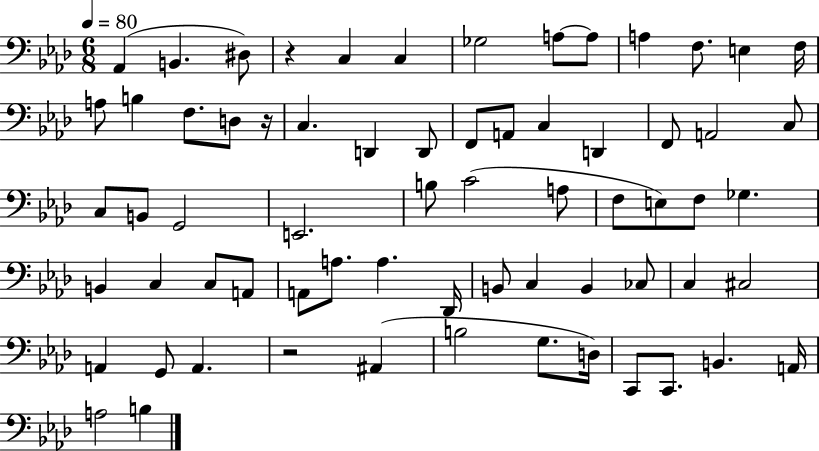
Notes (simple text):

Ab2/q B2/q. D#3/e R/q C3/q C3/q Gb3/h A3/e A3/e A3/q F3/e. E3/q F3/s A3/e B3/q F3/e. D3/e R/s C3/q. D2/q D2/e F2/e A2/e C3/q D2/q F2/e A2/h C3/e C3/e B2/e G2/h E2/h. B3/e C4/h A3/e F3/e E3/e F3/e Gb3/q. B2/q C3/q C3/e A2/e A2/e A3/e. A3/q. Db2/s B2/e C3/q B2/q Cb3/e C3/q C#3/h A2/q G2/e A2/q. R/h A#2/q B3/h G3/e. D3/s C2/e C2/e. B2/q. A2/s A3/h B3/q